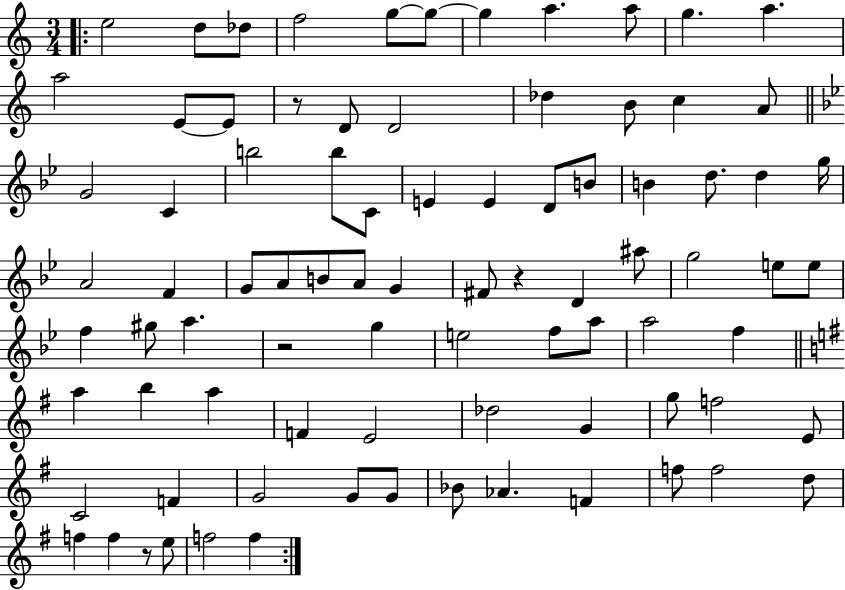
{
  \clef treble
  \numericTimeSignature
  \time 3/4
  \key c \major
  \repeat volta 2 { \bar ".|:" e''2 d''8 des''8 | f''2 g''8~ g''8~ | g''4 a''4. a''8 | g''4. a''4. | \break a''2 e'8~ e'8 | r8 d'8 d'2 | des''4 b'8 c''4 a'8 | \bar "||" \break \key g \minor g'2 c'4 | b''2 b''8 c'8 | e'4 e'4 d'8 b'8 | b'4 d''8. d''4 g''16 | \break a'2 f'4 | g'8 a'8 b'8 a'8 g'4 | fis'8 r4 d'4 ais''8 | g''2 e''8 e''8 | \break f''4 gis''8 a''4. | r2 g''4 | e''2 f''8 a''8 | a''2 f''4 | \break \bar "||" \break \key g \major a''4 b''4 a''4 | f'4 e'2 | des''2 g'4 | g''8 f''2 e'8 | \break c'2 f'4 | g'2 g'8 g'8 | bes'8 aes'4. f'4 | f''8 f''2 d''8 | \break f''4 f''4 r8 e''8 | f''2 f''4 | }
}